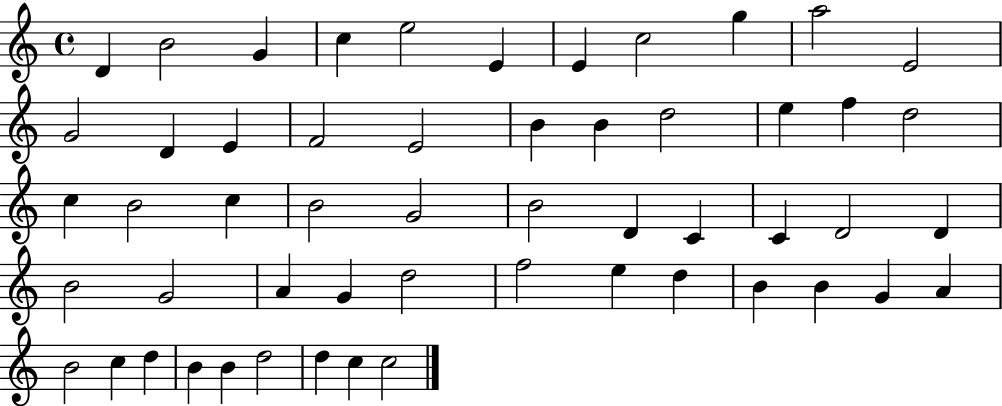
{
  \clef treble
  \time 4/4
  \defaultTimeSignature
  \key c \major
  d'4 b'2 g'4 | c''4 e''2 e'4 | e'4 c''2 g''4 | a''2 e'2 | \break g'2 d'4 e'4 | f'2 e'2 | b'4 b'4 d''2 | e''4 f''4 d''2 | \break c''4 b'2 c''4 | b'2 g'2 | b'2 d'4 c'4 | c'4 d'2 d'4 | \break b'2 g'2 | a'4 g'4 d''2 | f''2 e''4 d''4 | b'4 b'4 g'4 a'4 | \break b'2 c''4 d''4 | b'4 b'4 d''2 | d''4 c''4 c''2 | \bar "|."
}